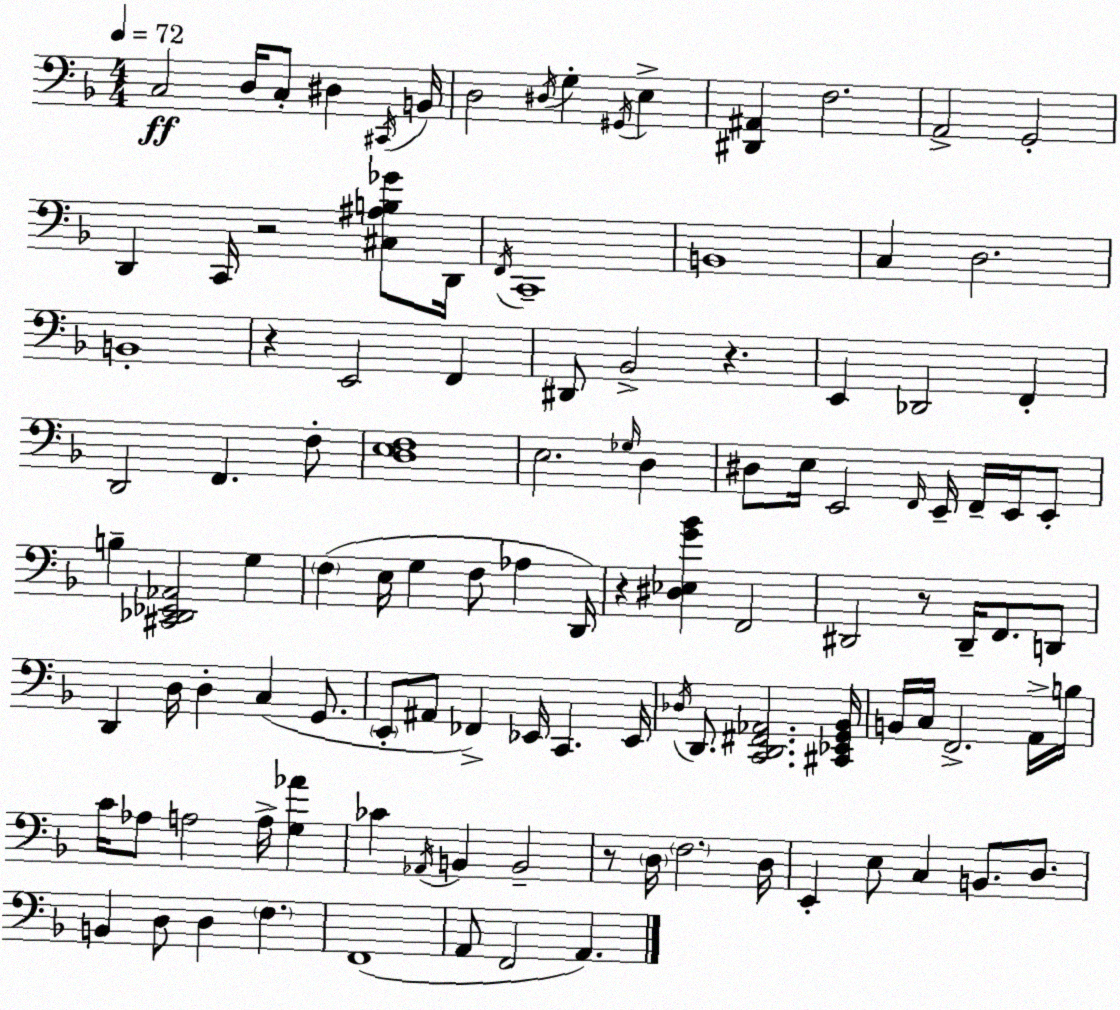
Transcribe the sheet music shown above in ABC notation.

X:1
T:
M:4/4
L:1/8
Q:1/4=72
K:Dm clef=bass
!ff!C,4 D,/2 .C, ^D,2 {/^C,,/2} =B,,/2 | D,4 {/^D,/2} .G,2 {/^G,,/2} !accent!E,2 | [^D,,^A,,]2 F,6 | !accent!A,,4 .G,,4 |
D,,2 C,,/2 z4 [^C,^A,=B,_G] D,,/2 | {/F,,/2} !tenuto!C,,8 | =B,,8 | C,2 D,6 |
.=B,,8 | z2 E,,4 F,,2 | ^D,, !accent!B,,4 z3 | E,,2 _D,,4 .F,,2 |
D,,4 F,,3 .F, | [D,E,F,]8 | E,6 {_G,/2} D,2 | ^D, E,/2 E,,4 {F,,/2} !tenuto!E,,/2 !tenuto!F,,/2 E,,/2 .E,, |
!tenuto!=B,2 [^C,,_D,,_E,,_A,,]4 G,2 | (F,2 E,/2 G,2 F, _A,2 D,,/2) | z2 [^D,_E,GB]2 F,,4 | ^D,,4 z !tenuto!^D,,/2 F,,3/2 =D,, |
D,,2 D,/2 .D,2 (C,2 G,,3/2 | .E,, ^A,, !accent!_F,,2) _E,,/2 C,,3 _E,,/2 | {/_D,/2} =D,,3/2 [C,,=D,,^F,,_A,,]6 [^C,,_E,,G,,B,,]/2 | =B,,/2 C,/2 !accent!F,,6 !accent!A,,/2 =B,/2 |
C/2 _A, =A,4 !accent!=A,/2 [G,_A]2 | _C2 {/_A,,/2} =B,,2 !tenuto!=B,,4 | z D,/2 F,6 D,/2 | .E,,2 E, C,2 =B,,3/2 D,3/2 |
=B,,2 D, D,2 F,3 | (F,,8 | A,, F,,4 A,,3) |]